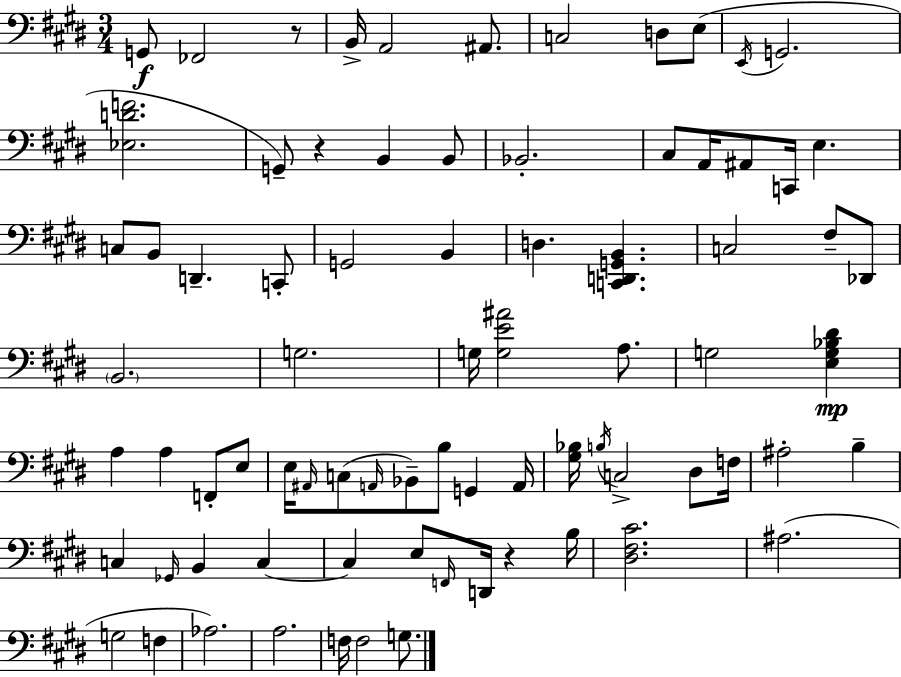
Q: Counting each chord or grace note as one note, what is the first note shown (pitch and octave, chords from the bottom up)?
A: G2